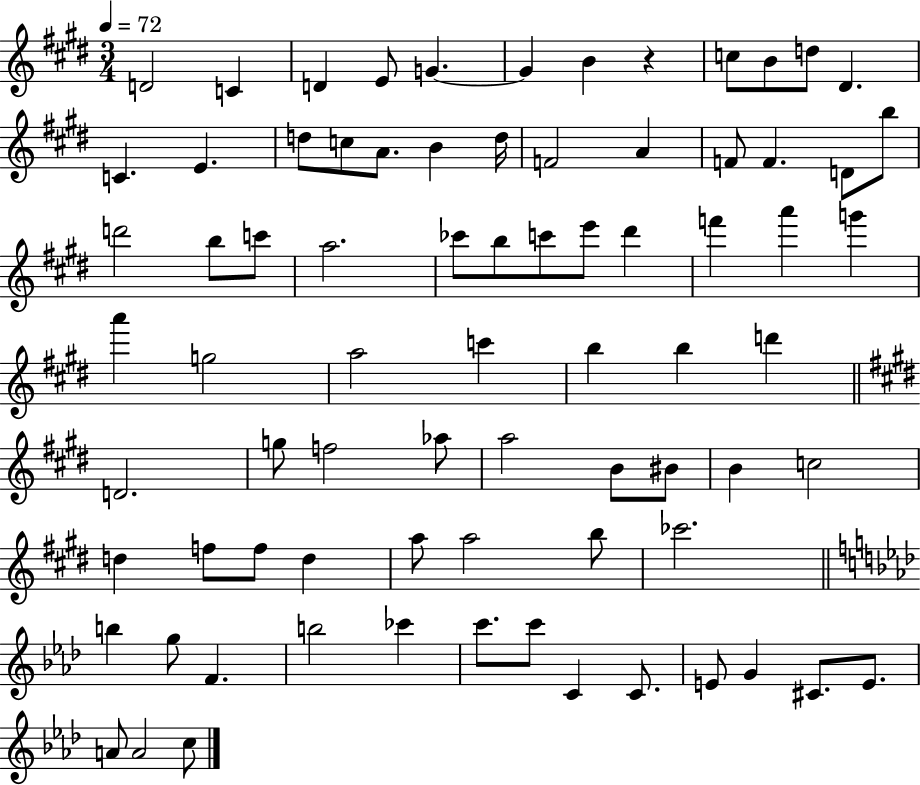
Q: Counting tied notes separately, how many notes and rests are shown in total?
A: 77